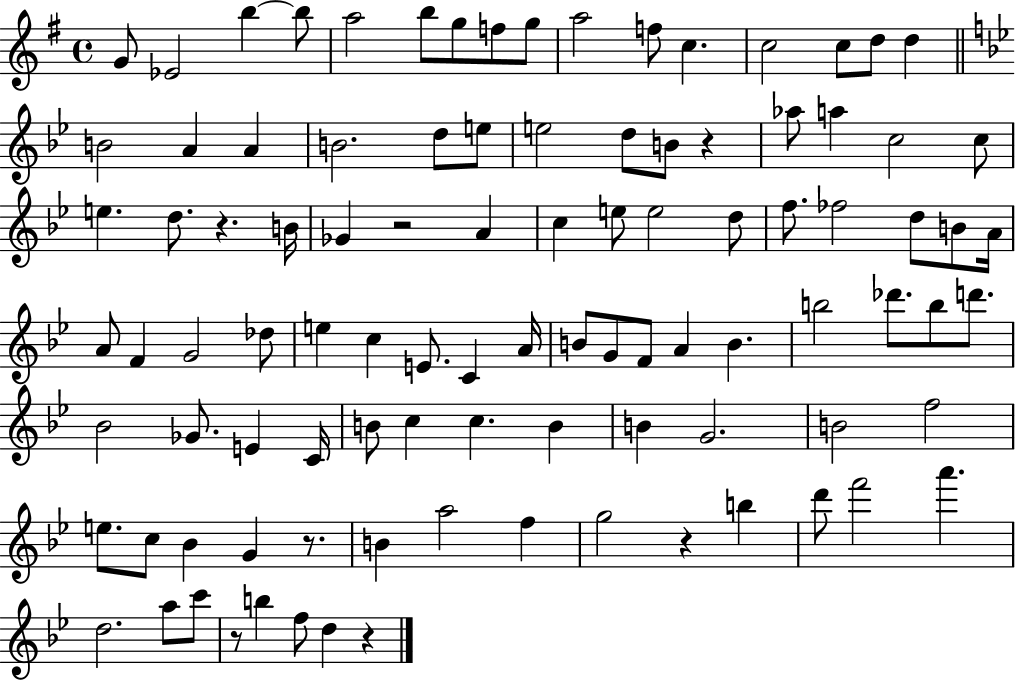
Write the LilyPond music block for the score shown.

{
  \clef treble
  \time 4/4
  \defaultTimeSignature
  \key g \major
  g'8 ees'2 b''4~ b''8 | a''2 b''8 g''8 f''8 g''8 | a''2 f''8 c''4. | c''2 c''8 d''8 d''4 | \break \bar "||" \break \key bes \major b'2 a'4 a'4 | b'2. d''8 e''8 | e''2 d''8 b'8 r4 | aes''8 a''4 c''2 c''8 | \break e''4. d''8. r4. b'16 | ges'4 r2 a'4 | c''4 e''8 e''2 d''8 | f''8. fes''2 d''8 b'8 a'16 | \break a'8 f'4 g'2 des''8 | e''4 c''4 e'8. c'4 a'16 | b'8 g'8 f'8 a'4 b'4. | b''2 des'''8. b''8 d'''8. | \break bes'2 ges'8. e'4 c'16 | b'8 c''4 c''4. b'4 | b'4 g'2. | b'2 f''2 | \break e''8. c''8 bes'4 g'4 r8. | b'4 a''2 f''4 | g''2 r4 b''4 | d'''8 f'''2 a'''4. | \break d''2. a''8 c'''8 | r8 b''4 f''8 d''4 r4 | \bar "|."
}